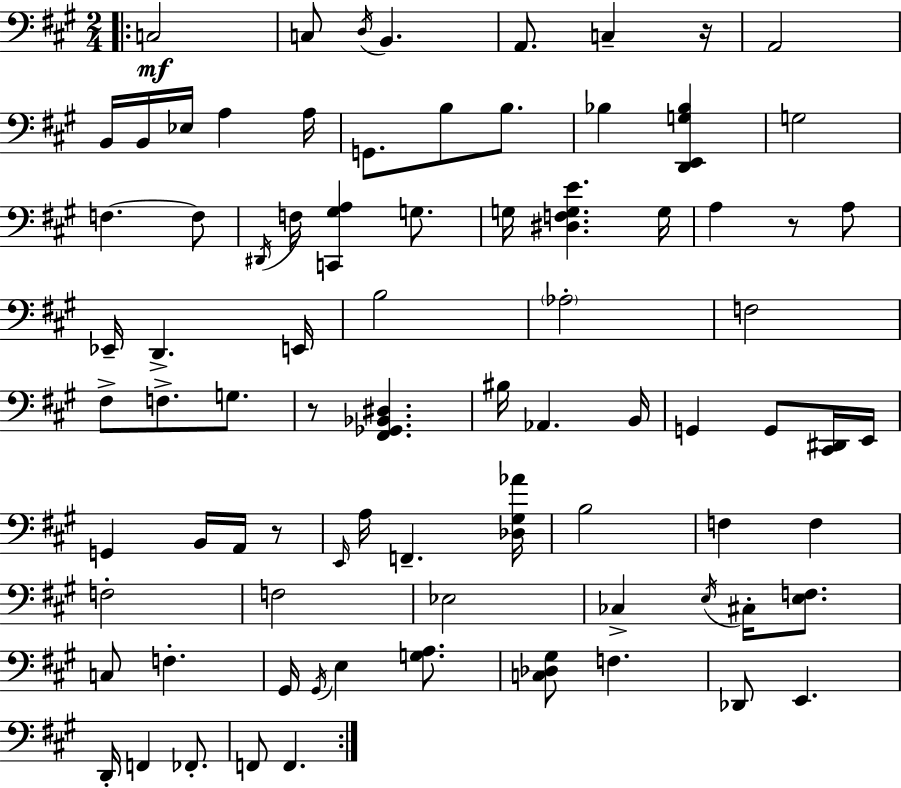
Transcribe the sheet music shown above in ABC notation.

X:1
T:
M:2/4
L:1/8
K:A clef=bass
|: !mf!=C,4 | =C, {/D,/2} B,,3 | A,,3/2 !tenuto!=C,2 z/2 | A,,4 |
B,,/2 B,,/2 _E,/2 A,2 A,/2 | =G,,3/2 B, B,3/2 | _B,2 [D,,E,,=G,_B,]2 | =G,4 |
=F,3- =F, | {/^D,,/2} =F,/2 [=C,,G,A,]2 =G,3/2 | =G,/2 [^D,=F,=G,E]3 =G,/2 | A,2 z A, |
!tenuto!_E,,/2 !accent!D,,3 =E,,/2 | B,4 | ._A,4 | =F,4 |
!accent!F, !accent!=F,3/2 =G,3/2 | z [F,,_G,,_B,,^D,]3 | ^B,/2 _A,,3 =B,,/2 | =G,,2 =G,, [C,,^D,,]/2 E,,/2 |
=G,,2 B,,/2 A,,/2 z | {E,,/2} A,/2 !tenuto!=F,,3 [_D,G,_A]/2 | B,4 | =F,2 =F,2 |
.=F,4 | =F,4 | _E,4 | !accent!_C,2 {/E,/2} .^C,/2 [E,=F,]3/2 |
=C, .=F,3 | G,,/2 {/G,,/2} E,2 [=G,A,]3/2 | [=C,_D,G,] =F,3 | _D,, E,,3 |
.D,,/2 =F,,2 ._F,,3/2 | =F,, =F,,3 :|